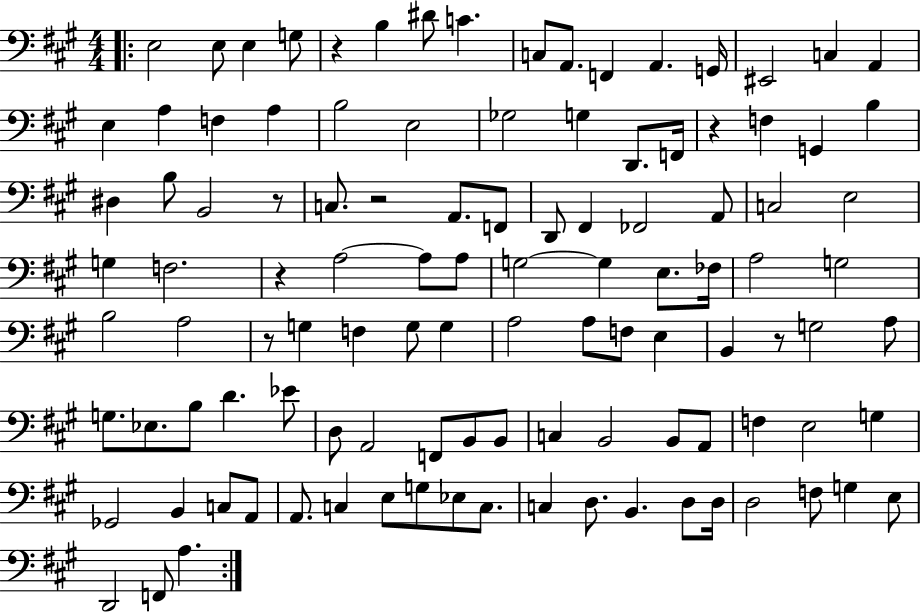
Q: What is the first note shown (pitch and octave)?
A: E3